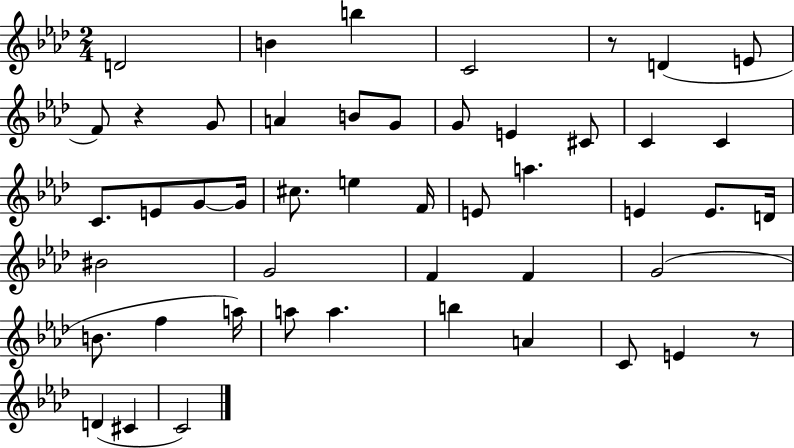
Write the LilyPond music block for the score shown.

{
  \clef treble
  \numericTimeSignature
  \time 2/4
  \key aes \major
  d'2 | b'4 b''4 | c'2 | r8 d'4( e'8 | \break f'8) r4 g'8 | a'4 b'8 g'8 | g'8 e'4 cis'8 | c'4 c'4 | \break c'8. e'8 g'8~ g'16 | cis''8. e''4 f'16 | e'8 a''4. | e'4 e'8. d'16 | \break bis'2 | g'2 | f'4 f'4 | g'2( | \break b'8. f''4 a''16) | a''8 a''4. | b''4 a'4 | c'8 e'4 r8 | \break d'4( cis'4 | c'2) | \bar "|."
}